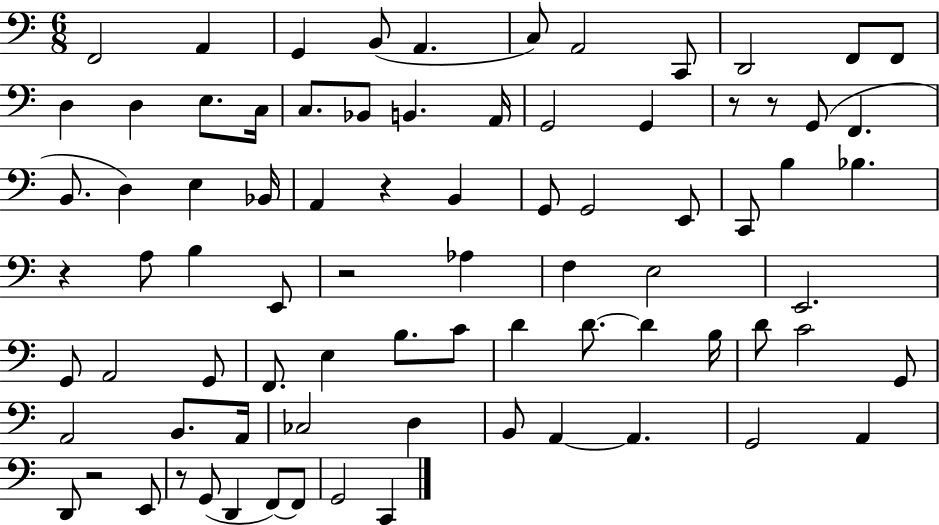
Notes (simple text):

F2/h A2/q G2/q B2/e A2/q. C3/e A2/h C2/e D2/h F2/e F2/e D3/q D3/q E3/e. C3/s C3/e. Bb2/e B2/q. A2/s G2/h G2/q R/e R/e G2/e F2/q. B2/e. D3/q E3/q Bb2/s A2/q R/q B2/q G2/e G2/h E2/e C2/e B3/q Bb3/q. R/q A3/e B3/q E2/e R/h Ab3/q F3/q E3/h E2/h. G2/e A2/h G2/e F2/e. E3/q B3/e. C4/e D4/q D4/e. D4/q B3/s D4/e C4/h G2/e A2/h B2/e. A2/s Cb3/h D3/q B2/e A2/q A2/q. G2/h A2/q D2/e R/h E2/e R/e G2/e D2/q F2/e F2/e G2/h C2/q